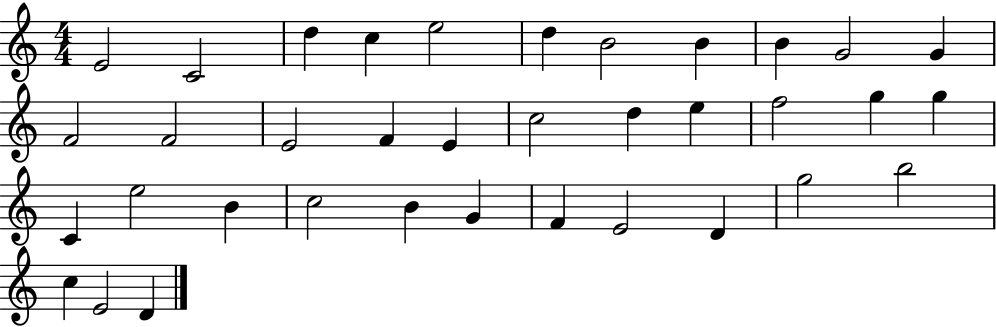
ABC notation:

X:1
T:
M:4/4
L:1/8
K:C
E4 C4 | d2 c2 e4 | d2 B4 B2 | B2 G4 G2 |
F4 F4 | E4 F2 E2 | c4 d2 e2 | f4 g2 g2 |
C2 e4 B2 | c4 B2 G2 | F2 E4 D2 | g4 b4 |
c2 E4 D2 |]